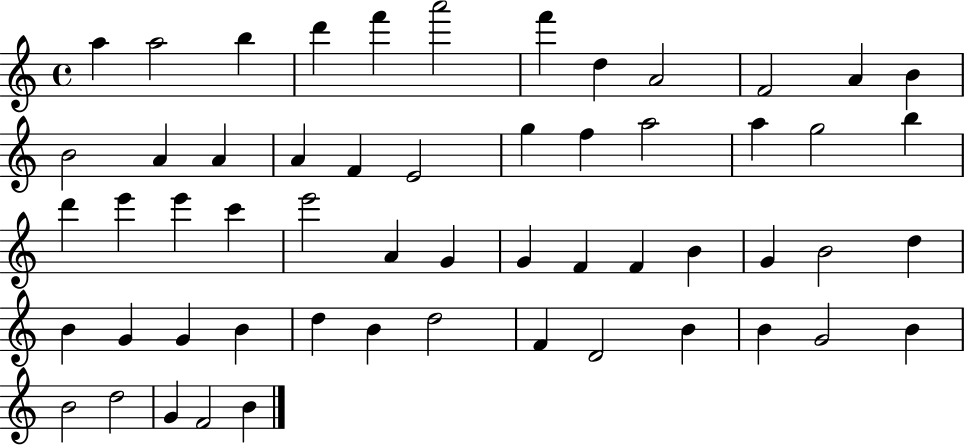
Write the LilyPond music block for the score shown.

{
  \clef treble
  \time 4/4
  \defaultTimeSignature
  \key c \major
  a''4 a''2 b''4 | d'''4 f'''4 a'''2 | f'''4 d''4 a'2 | f'2 a'4 b'4 | \break b'2 a'4 a'4 | a'4 f'4 e'2 | g''4 f''4 a''2 | a''4 g''2 b''4 | \break d'''4 e'''4 e'''4 c'''4 | e'''2 a'4 g'4 | g'4 f'4 f'4 b'4 | g'4 b'2 d''4 | \break b'4 g'4 g'4 b'4 | d''4 b'4 d''2 | f'4 d'2 b'4 | b'4 g'2 b'4 | \break b'2 d''2 | g'4 f'2 b'4 | \bar "|."
}